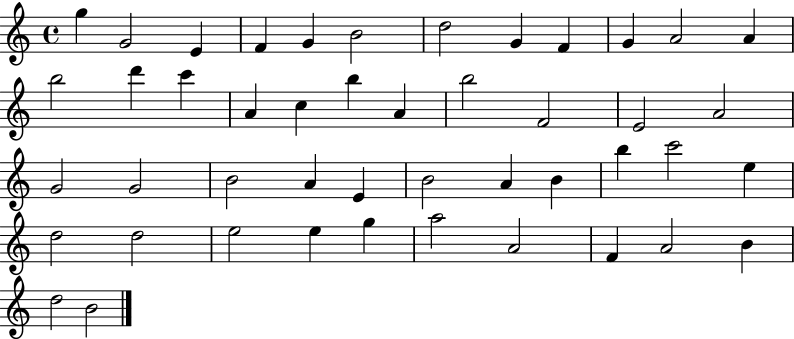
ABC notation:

X:1
T:
M:C
L:1/8
K:C
g2 G4 E2 | F2 G2 B4 | d4 G2 F2 | G2 A4 A2 |
b4 d'2 c'2 | A2 c2 b2 A2 | b4 F4 | E4 A4 |
G4 G4 | B4 A2 E2 | B4 A2 B2 | b2 c'4 e2 |
d4 d4 | e4 e2 g2 | a4 A4 | F2 A4 B2 |
d4 B4 |]